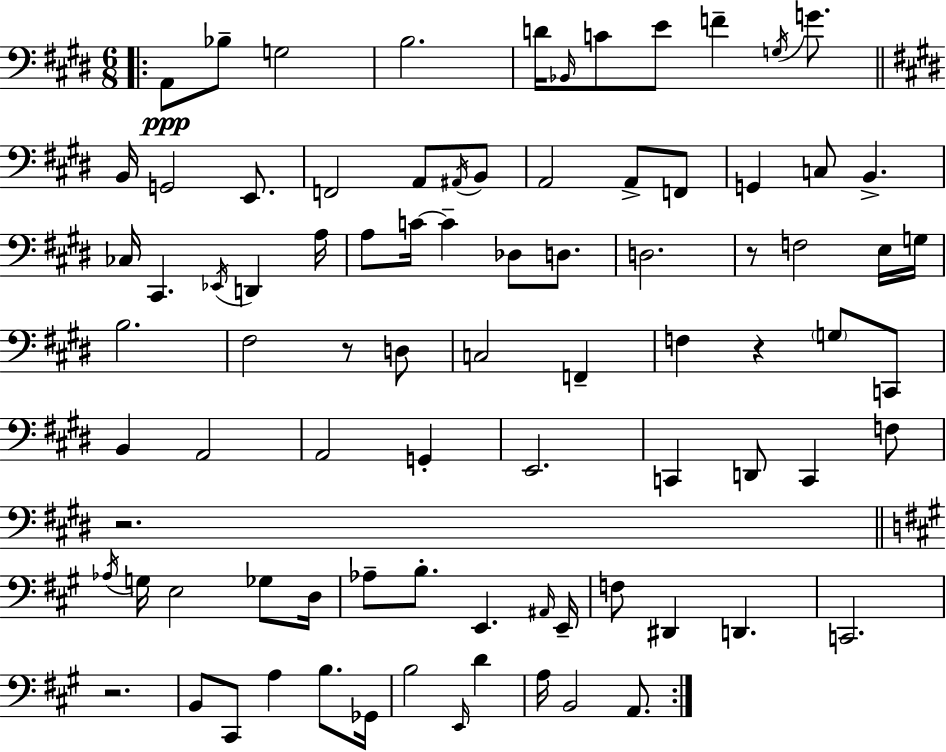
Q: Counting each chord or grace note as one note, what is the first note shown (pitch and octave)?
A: A2